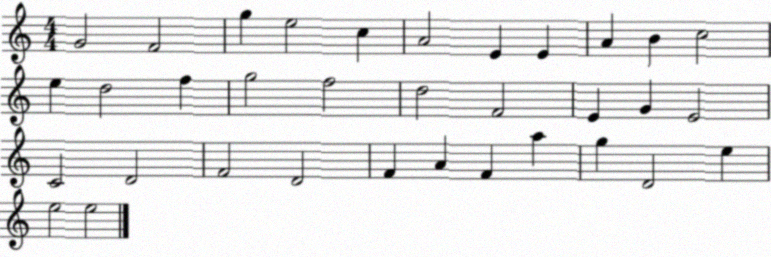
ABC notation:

X:1
T:
M:4/4
L:1/8
K:C
G4 F4 | g2 e4 c2 | A4 E2 E2 | A2 B2 c4 |
e2 d4 f2 | g4 f4 | d4 F4 | E2 G2 E4 |
C4 D4 | F4 D4 | F2 A2 F2 a2 | g2 D4 e2 |
e4 e4 |]